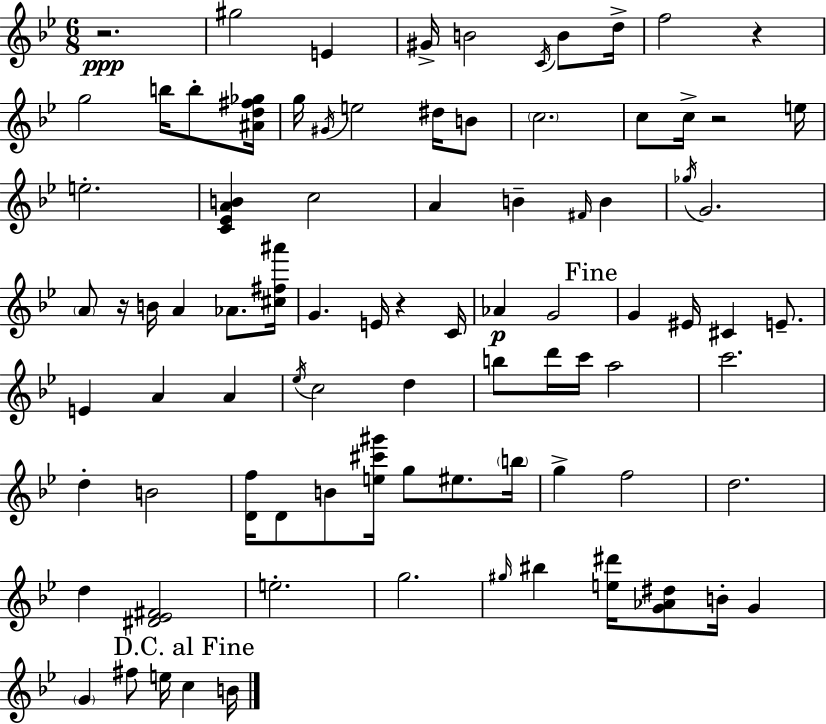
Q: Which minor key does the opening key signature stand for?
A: G minor